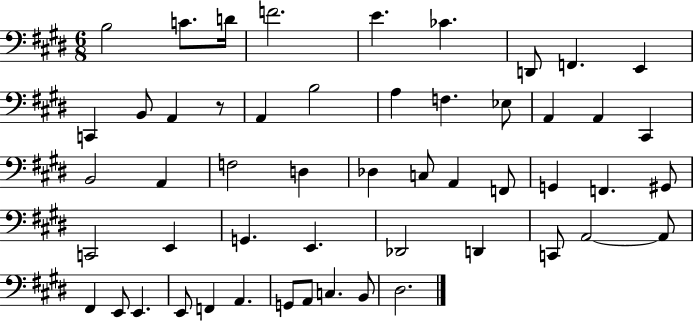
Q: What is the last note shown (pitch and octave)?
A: D#3